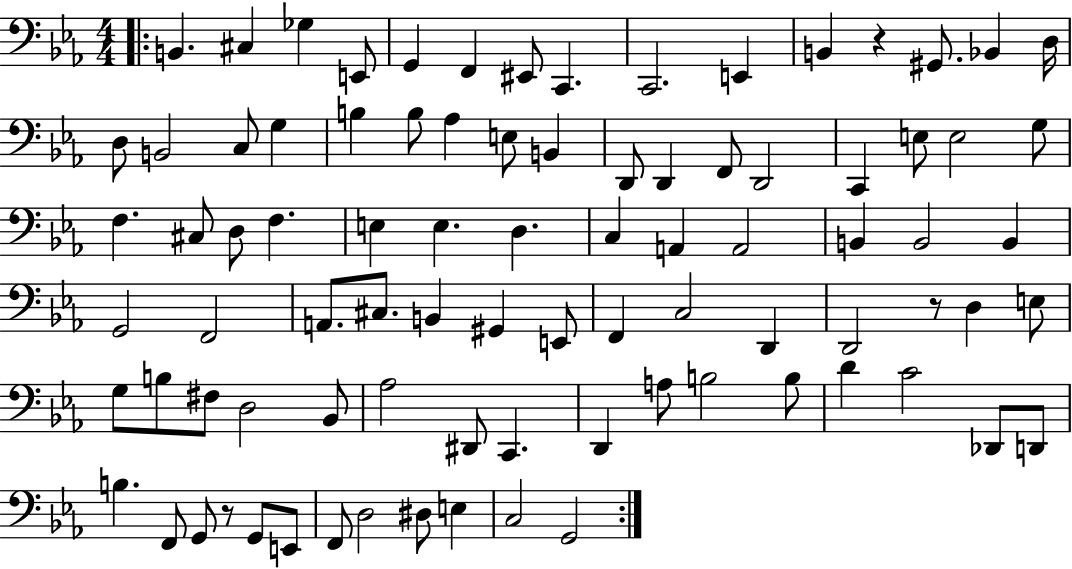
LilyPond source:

{
  \clef bass
  \numericTimeSignature
  \time 4/4
  \key ees \major
  \repeat volta 2 { \bar ".|:" b,4. cis4 ges4 e,8 | g,4 f,4 eis,8 c,4. | c,2. e,4 | b,4 r4 gis,8. bes,4 d16 | \break d8 b,2 c8 g4 | b4 b8 aes4 e8 b,4 | d,8 d,4 f,8 d,2 | c,4 e8 e2 g8 | \break f4. cis8 d8 f4. | e4 e4. d4. | c4 a,4 a,2 | b,4 b,2 b,4 | \break g,2 f,2 | a,8. cis8. b,4 gis,4 e,8 | f,4 c2 d,4 | d,2 r8 d4 e8 | \break g8 b8 fis8 d2 bes,8 | aes2 dis,8 c,4. | d,4 a8 b2 b8 | d'4 c'2 des,8 d,8 | \break b4. f,8 g,8 r8 g,8 e,8 | f,8 d2 dis8 e4 | c2 g,2 | }
}